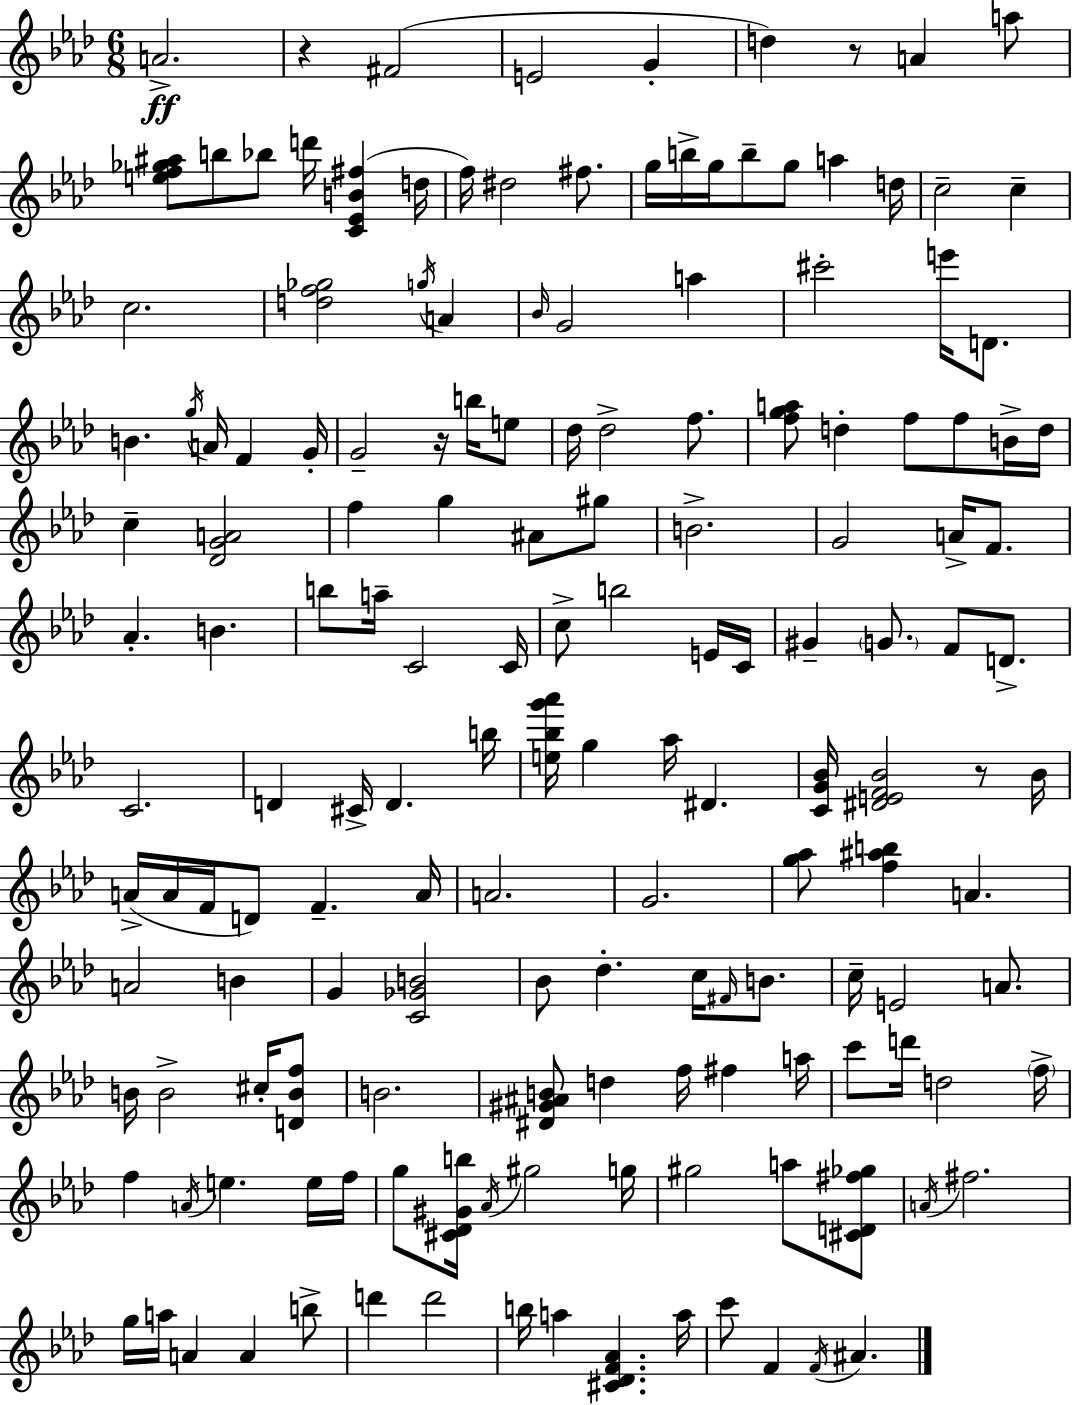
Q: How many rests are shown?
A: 4